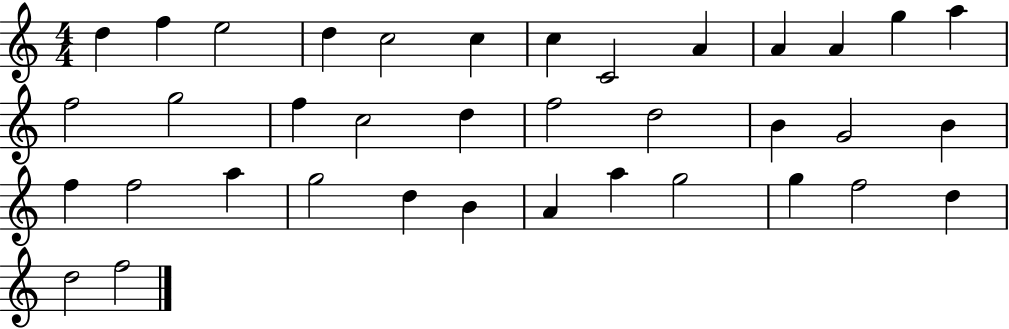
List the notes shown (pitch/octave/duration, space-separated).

D5/q F5/q E5/h D5/q C5/h C5/q C5/q C4/h A4/q A4/q A4/q G5/q A5/q F5/h G5/h F5/q C5/h D5/q F5/h D5/h B4/q G4/h B4/q F5/q F5/h A5/q G5/h D5/q B4/q A4/q A5/q G5/h G5/q F5/h D5/q D5/h F5/h